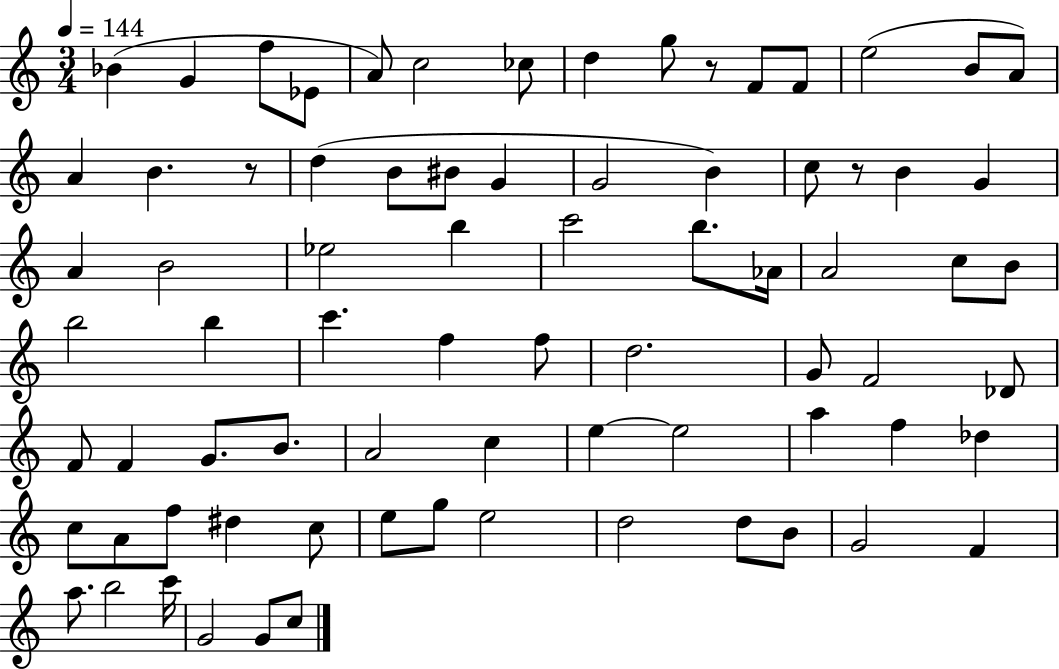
{
  \clef treble
  \numericTimeSignature
  \time 3/4
  \key c \major
  \tempo 4 = 144
  bes'4( g'4 f''8 ees'8 | a'8) c''2 ces''8 | d''4 g''8 r8 f'8 f'8 | e''2( b'8 a'8) | \break a'4 b'4. r8 | d''4( b'8 bis'8 g'4 | g'2 b'4) | c''8 r8 b'4 g'4 | \break a'4 b'2 | ees''2 b''4 | c'''2 b''8. aes'16 | a'2 c''8 b'8 | \break b''2 b''4 | c'''4. f''4 f''8 | d''2. | g'8 f'2 des'8 | \break f'8 f'4 g'8. b'8. | a'2 c''4 | e''4~ e''2 | a''4 f''4 des''4 | \break c''8 a'8 f''8 dis''4 c''8 | e''8 g''8 e''2 | d''2 d''8 b'8 | g'2 f'4 | \break a''8. b''2 c'''16 | g'2 g'8 c''8 | \bar "|."
}